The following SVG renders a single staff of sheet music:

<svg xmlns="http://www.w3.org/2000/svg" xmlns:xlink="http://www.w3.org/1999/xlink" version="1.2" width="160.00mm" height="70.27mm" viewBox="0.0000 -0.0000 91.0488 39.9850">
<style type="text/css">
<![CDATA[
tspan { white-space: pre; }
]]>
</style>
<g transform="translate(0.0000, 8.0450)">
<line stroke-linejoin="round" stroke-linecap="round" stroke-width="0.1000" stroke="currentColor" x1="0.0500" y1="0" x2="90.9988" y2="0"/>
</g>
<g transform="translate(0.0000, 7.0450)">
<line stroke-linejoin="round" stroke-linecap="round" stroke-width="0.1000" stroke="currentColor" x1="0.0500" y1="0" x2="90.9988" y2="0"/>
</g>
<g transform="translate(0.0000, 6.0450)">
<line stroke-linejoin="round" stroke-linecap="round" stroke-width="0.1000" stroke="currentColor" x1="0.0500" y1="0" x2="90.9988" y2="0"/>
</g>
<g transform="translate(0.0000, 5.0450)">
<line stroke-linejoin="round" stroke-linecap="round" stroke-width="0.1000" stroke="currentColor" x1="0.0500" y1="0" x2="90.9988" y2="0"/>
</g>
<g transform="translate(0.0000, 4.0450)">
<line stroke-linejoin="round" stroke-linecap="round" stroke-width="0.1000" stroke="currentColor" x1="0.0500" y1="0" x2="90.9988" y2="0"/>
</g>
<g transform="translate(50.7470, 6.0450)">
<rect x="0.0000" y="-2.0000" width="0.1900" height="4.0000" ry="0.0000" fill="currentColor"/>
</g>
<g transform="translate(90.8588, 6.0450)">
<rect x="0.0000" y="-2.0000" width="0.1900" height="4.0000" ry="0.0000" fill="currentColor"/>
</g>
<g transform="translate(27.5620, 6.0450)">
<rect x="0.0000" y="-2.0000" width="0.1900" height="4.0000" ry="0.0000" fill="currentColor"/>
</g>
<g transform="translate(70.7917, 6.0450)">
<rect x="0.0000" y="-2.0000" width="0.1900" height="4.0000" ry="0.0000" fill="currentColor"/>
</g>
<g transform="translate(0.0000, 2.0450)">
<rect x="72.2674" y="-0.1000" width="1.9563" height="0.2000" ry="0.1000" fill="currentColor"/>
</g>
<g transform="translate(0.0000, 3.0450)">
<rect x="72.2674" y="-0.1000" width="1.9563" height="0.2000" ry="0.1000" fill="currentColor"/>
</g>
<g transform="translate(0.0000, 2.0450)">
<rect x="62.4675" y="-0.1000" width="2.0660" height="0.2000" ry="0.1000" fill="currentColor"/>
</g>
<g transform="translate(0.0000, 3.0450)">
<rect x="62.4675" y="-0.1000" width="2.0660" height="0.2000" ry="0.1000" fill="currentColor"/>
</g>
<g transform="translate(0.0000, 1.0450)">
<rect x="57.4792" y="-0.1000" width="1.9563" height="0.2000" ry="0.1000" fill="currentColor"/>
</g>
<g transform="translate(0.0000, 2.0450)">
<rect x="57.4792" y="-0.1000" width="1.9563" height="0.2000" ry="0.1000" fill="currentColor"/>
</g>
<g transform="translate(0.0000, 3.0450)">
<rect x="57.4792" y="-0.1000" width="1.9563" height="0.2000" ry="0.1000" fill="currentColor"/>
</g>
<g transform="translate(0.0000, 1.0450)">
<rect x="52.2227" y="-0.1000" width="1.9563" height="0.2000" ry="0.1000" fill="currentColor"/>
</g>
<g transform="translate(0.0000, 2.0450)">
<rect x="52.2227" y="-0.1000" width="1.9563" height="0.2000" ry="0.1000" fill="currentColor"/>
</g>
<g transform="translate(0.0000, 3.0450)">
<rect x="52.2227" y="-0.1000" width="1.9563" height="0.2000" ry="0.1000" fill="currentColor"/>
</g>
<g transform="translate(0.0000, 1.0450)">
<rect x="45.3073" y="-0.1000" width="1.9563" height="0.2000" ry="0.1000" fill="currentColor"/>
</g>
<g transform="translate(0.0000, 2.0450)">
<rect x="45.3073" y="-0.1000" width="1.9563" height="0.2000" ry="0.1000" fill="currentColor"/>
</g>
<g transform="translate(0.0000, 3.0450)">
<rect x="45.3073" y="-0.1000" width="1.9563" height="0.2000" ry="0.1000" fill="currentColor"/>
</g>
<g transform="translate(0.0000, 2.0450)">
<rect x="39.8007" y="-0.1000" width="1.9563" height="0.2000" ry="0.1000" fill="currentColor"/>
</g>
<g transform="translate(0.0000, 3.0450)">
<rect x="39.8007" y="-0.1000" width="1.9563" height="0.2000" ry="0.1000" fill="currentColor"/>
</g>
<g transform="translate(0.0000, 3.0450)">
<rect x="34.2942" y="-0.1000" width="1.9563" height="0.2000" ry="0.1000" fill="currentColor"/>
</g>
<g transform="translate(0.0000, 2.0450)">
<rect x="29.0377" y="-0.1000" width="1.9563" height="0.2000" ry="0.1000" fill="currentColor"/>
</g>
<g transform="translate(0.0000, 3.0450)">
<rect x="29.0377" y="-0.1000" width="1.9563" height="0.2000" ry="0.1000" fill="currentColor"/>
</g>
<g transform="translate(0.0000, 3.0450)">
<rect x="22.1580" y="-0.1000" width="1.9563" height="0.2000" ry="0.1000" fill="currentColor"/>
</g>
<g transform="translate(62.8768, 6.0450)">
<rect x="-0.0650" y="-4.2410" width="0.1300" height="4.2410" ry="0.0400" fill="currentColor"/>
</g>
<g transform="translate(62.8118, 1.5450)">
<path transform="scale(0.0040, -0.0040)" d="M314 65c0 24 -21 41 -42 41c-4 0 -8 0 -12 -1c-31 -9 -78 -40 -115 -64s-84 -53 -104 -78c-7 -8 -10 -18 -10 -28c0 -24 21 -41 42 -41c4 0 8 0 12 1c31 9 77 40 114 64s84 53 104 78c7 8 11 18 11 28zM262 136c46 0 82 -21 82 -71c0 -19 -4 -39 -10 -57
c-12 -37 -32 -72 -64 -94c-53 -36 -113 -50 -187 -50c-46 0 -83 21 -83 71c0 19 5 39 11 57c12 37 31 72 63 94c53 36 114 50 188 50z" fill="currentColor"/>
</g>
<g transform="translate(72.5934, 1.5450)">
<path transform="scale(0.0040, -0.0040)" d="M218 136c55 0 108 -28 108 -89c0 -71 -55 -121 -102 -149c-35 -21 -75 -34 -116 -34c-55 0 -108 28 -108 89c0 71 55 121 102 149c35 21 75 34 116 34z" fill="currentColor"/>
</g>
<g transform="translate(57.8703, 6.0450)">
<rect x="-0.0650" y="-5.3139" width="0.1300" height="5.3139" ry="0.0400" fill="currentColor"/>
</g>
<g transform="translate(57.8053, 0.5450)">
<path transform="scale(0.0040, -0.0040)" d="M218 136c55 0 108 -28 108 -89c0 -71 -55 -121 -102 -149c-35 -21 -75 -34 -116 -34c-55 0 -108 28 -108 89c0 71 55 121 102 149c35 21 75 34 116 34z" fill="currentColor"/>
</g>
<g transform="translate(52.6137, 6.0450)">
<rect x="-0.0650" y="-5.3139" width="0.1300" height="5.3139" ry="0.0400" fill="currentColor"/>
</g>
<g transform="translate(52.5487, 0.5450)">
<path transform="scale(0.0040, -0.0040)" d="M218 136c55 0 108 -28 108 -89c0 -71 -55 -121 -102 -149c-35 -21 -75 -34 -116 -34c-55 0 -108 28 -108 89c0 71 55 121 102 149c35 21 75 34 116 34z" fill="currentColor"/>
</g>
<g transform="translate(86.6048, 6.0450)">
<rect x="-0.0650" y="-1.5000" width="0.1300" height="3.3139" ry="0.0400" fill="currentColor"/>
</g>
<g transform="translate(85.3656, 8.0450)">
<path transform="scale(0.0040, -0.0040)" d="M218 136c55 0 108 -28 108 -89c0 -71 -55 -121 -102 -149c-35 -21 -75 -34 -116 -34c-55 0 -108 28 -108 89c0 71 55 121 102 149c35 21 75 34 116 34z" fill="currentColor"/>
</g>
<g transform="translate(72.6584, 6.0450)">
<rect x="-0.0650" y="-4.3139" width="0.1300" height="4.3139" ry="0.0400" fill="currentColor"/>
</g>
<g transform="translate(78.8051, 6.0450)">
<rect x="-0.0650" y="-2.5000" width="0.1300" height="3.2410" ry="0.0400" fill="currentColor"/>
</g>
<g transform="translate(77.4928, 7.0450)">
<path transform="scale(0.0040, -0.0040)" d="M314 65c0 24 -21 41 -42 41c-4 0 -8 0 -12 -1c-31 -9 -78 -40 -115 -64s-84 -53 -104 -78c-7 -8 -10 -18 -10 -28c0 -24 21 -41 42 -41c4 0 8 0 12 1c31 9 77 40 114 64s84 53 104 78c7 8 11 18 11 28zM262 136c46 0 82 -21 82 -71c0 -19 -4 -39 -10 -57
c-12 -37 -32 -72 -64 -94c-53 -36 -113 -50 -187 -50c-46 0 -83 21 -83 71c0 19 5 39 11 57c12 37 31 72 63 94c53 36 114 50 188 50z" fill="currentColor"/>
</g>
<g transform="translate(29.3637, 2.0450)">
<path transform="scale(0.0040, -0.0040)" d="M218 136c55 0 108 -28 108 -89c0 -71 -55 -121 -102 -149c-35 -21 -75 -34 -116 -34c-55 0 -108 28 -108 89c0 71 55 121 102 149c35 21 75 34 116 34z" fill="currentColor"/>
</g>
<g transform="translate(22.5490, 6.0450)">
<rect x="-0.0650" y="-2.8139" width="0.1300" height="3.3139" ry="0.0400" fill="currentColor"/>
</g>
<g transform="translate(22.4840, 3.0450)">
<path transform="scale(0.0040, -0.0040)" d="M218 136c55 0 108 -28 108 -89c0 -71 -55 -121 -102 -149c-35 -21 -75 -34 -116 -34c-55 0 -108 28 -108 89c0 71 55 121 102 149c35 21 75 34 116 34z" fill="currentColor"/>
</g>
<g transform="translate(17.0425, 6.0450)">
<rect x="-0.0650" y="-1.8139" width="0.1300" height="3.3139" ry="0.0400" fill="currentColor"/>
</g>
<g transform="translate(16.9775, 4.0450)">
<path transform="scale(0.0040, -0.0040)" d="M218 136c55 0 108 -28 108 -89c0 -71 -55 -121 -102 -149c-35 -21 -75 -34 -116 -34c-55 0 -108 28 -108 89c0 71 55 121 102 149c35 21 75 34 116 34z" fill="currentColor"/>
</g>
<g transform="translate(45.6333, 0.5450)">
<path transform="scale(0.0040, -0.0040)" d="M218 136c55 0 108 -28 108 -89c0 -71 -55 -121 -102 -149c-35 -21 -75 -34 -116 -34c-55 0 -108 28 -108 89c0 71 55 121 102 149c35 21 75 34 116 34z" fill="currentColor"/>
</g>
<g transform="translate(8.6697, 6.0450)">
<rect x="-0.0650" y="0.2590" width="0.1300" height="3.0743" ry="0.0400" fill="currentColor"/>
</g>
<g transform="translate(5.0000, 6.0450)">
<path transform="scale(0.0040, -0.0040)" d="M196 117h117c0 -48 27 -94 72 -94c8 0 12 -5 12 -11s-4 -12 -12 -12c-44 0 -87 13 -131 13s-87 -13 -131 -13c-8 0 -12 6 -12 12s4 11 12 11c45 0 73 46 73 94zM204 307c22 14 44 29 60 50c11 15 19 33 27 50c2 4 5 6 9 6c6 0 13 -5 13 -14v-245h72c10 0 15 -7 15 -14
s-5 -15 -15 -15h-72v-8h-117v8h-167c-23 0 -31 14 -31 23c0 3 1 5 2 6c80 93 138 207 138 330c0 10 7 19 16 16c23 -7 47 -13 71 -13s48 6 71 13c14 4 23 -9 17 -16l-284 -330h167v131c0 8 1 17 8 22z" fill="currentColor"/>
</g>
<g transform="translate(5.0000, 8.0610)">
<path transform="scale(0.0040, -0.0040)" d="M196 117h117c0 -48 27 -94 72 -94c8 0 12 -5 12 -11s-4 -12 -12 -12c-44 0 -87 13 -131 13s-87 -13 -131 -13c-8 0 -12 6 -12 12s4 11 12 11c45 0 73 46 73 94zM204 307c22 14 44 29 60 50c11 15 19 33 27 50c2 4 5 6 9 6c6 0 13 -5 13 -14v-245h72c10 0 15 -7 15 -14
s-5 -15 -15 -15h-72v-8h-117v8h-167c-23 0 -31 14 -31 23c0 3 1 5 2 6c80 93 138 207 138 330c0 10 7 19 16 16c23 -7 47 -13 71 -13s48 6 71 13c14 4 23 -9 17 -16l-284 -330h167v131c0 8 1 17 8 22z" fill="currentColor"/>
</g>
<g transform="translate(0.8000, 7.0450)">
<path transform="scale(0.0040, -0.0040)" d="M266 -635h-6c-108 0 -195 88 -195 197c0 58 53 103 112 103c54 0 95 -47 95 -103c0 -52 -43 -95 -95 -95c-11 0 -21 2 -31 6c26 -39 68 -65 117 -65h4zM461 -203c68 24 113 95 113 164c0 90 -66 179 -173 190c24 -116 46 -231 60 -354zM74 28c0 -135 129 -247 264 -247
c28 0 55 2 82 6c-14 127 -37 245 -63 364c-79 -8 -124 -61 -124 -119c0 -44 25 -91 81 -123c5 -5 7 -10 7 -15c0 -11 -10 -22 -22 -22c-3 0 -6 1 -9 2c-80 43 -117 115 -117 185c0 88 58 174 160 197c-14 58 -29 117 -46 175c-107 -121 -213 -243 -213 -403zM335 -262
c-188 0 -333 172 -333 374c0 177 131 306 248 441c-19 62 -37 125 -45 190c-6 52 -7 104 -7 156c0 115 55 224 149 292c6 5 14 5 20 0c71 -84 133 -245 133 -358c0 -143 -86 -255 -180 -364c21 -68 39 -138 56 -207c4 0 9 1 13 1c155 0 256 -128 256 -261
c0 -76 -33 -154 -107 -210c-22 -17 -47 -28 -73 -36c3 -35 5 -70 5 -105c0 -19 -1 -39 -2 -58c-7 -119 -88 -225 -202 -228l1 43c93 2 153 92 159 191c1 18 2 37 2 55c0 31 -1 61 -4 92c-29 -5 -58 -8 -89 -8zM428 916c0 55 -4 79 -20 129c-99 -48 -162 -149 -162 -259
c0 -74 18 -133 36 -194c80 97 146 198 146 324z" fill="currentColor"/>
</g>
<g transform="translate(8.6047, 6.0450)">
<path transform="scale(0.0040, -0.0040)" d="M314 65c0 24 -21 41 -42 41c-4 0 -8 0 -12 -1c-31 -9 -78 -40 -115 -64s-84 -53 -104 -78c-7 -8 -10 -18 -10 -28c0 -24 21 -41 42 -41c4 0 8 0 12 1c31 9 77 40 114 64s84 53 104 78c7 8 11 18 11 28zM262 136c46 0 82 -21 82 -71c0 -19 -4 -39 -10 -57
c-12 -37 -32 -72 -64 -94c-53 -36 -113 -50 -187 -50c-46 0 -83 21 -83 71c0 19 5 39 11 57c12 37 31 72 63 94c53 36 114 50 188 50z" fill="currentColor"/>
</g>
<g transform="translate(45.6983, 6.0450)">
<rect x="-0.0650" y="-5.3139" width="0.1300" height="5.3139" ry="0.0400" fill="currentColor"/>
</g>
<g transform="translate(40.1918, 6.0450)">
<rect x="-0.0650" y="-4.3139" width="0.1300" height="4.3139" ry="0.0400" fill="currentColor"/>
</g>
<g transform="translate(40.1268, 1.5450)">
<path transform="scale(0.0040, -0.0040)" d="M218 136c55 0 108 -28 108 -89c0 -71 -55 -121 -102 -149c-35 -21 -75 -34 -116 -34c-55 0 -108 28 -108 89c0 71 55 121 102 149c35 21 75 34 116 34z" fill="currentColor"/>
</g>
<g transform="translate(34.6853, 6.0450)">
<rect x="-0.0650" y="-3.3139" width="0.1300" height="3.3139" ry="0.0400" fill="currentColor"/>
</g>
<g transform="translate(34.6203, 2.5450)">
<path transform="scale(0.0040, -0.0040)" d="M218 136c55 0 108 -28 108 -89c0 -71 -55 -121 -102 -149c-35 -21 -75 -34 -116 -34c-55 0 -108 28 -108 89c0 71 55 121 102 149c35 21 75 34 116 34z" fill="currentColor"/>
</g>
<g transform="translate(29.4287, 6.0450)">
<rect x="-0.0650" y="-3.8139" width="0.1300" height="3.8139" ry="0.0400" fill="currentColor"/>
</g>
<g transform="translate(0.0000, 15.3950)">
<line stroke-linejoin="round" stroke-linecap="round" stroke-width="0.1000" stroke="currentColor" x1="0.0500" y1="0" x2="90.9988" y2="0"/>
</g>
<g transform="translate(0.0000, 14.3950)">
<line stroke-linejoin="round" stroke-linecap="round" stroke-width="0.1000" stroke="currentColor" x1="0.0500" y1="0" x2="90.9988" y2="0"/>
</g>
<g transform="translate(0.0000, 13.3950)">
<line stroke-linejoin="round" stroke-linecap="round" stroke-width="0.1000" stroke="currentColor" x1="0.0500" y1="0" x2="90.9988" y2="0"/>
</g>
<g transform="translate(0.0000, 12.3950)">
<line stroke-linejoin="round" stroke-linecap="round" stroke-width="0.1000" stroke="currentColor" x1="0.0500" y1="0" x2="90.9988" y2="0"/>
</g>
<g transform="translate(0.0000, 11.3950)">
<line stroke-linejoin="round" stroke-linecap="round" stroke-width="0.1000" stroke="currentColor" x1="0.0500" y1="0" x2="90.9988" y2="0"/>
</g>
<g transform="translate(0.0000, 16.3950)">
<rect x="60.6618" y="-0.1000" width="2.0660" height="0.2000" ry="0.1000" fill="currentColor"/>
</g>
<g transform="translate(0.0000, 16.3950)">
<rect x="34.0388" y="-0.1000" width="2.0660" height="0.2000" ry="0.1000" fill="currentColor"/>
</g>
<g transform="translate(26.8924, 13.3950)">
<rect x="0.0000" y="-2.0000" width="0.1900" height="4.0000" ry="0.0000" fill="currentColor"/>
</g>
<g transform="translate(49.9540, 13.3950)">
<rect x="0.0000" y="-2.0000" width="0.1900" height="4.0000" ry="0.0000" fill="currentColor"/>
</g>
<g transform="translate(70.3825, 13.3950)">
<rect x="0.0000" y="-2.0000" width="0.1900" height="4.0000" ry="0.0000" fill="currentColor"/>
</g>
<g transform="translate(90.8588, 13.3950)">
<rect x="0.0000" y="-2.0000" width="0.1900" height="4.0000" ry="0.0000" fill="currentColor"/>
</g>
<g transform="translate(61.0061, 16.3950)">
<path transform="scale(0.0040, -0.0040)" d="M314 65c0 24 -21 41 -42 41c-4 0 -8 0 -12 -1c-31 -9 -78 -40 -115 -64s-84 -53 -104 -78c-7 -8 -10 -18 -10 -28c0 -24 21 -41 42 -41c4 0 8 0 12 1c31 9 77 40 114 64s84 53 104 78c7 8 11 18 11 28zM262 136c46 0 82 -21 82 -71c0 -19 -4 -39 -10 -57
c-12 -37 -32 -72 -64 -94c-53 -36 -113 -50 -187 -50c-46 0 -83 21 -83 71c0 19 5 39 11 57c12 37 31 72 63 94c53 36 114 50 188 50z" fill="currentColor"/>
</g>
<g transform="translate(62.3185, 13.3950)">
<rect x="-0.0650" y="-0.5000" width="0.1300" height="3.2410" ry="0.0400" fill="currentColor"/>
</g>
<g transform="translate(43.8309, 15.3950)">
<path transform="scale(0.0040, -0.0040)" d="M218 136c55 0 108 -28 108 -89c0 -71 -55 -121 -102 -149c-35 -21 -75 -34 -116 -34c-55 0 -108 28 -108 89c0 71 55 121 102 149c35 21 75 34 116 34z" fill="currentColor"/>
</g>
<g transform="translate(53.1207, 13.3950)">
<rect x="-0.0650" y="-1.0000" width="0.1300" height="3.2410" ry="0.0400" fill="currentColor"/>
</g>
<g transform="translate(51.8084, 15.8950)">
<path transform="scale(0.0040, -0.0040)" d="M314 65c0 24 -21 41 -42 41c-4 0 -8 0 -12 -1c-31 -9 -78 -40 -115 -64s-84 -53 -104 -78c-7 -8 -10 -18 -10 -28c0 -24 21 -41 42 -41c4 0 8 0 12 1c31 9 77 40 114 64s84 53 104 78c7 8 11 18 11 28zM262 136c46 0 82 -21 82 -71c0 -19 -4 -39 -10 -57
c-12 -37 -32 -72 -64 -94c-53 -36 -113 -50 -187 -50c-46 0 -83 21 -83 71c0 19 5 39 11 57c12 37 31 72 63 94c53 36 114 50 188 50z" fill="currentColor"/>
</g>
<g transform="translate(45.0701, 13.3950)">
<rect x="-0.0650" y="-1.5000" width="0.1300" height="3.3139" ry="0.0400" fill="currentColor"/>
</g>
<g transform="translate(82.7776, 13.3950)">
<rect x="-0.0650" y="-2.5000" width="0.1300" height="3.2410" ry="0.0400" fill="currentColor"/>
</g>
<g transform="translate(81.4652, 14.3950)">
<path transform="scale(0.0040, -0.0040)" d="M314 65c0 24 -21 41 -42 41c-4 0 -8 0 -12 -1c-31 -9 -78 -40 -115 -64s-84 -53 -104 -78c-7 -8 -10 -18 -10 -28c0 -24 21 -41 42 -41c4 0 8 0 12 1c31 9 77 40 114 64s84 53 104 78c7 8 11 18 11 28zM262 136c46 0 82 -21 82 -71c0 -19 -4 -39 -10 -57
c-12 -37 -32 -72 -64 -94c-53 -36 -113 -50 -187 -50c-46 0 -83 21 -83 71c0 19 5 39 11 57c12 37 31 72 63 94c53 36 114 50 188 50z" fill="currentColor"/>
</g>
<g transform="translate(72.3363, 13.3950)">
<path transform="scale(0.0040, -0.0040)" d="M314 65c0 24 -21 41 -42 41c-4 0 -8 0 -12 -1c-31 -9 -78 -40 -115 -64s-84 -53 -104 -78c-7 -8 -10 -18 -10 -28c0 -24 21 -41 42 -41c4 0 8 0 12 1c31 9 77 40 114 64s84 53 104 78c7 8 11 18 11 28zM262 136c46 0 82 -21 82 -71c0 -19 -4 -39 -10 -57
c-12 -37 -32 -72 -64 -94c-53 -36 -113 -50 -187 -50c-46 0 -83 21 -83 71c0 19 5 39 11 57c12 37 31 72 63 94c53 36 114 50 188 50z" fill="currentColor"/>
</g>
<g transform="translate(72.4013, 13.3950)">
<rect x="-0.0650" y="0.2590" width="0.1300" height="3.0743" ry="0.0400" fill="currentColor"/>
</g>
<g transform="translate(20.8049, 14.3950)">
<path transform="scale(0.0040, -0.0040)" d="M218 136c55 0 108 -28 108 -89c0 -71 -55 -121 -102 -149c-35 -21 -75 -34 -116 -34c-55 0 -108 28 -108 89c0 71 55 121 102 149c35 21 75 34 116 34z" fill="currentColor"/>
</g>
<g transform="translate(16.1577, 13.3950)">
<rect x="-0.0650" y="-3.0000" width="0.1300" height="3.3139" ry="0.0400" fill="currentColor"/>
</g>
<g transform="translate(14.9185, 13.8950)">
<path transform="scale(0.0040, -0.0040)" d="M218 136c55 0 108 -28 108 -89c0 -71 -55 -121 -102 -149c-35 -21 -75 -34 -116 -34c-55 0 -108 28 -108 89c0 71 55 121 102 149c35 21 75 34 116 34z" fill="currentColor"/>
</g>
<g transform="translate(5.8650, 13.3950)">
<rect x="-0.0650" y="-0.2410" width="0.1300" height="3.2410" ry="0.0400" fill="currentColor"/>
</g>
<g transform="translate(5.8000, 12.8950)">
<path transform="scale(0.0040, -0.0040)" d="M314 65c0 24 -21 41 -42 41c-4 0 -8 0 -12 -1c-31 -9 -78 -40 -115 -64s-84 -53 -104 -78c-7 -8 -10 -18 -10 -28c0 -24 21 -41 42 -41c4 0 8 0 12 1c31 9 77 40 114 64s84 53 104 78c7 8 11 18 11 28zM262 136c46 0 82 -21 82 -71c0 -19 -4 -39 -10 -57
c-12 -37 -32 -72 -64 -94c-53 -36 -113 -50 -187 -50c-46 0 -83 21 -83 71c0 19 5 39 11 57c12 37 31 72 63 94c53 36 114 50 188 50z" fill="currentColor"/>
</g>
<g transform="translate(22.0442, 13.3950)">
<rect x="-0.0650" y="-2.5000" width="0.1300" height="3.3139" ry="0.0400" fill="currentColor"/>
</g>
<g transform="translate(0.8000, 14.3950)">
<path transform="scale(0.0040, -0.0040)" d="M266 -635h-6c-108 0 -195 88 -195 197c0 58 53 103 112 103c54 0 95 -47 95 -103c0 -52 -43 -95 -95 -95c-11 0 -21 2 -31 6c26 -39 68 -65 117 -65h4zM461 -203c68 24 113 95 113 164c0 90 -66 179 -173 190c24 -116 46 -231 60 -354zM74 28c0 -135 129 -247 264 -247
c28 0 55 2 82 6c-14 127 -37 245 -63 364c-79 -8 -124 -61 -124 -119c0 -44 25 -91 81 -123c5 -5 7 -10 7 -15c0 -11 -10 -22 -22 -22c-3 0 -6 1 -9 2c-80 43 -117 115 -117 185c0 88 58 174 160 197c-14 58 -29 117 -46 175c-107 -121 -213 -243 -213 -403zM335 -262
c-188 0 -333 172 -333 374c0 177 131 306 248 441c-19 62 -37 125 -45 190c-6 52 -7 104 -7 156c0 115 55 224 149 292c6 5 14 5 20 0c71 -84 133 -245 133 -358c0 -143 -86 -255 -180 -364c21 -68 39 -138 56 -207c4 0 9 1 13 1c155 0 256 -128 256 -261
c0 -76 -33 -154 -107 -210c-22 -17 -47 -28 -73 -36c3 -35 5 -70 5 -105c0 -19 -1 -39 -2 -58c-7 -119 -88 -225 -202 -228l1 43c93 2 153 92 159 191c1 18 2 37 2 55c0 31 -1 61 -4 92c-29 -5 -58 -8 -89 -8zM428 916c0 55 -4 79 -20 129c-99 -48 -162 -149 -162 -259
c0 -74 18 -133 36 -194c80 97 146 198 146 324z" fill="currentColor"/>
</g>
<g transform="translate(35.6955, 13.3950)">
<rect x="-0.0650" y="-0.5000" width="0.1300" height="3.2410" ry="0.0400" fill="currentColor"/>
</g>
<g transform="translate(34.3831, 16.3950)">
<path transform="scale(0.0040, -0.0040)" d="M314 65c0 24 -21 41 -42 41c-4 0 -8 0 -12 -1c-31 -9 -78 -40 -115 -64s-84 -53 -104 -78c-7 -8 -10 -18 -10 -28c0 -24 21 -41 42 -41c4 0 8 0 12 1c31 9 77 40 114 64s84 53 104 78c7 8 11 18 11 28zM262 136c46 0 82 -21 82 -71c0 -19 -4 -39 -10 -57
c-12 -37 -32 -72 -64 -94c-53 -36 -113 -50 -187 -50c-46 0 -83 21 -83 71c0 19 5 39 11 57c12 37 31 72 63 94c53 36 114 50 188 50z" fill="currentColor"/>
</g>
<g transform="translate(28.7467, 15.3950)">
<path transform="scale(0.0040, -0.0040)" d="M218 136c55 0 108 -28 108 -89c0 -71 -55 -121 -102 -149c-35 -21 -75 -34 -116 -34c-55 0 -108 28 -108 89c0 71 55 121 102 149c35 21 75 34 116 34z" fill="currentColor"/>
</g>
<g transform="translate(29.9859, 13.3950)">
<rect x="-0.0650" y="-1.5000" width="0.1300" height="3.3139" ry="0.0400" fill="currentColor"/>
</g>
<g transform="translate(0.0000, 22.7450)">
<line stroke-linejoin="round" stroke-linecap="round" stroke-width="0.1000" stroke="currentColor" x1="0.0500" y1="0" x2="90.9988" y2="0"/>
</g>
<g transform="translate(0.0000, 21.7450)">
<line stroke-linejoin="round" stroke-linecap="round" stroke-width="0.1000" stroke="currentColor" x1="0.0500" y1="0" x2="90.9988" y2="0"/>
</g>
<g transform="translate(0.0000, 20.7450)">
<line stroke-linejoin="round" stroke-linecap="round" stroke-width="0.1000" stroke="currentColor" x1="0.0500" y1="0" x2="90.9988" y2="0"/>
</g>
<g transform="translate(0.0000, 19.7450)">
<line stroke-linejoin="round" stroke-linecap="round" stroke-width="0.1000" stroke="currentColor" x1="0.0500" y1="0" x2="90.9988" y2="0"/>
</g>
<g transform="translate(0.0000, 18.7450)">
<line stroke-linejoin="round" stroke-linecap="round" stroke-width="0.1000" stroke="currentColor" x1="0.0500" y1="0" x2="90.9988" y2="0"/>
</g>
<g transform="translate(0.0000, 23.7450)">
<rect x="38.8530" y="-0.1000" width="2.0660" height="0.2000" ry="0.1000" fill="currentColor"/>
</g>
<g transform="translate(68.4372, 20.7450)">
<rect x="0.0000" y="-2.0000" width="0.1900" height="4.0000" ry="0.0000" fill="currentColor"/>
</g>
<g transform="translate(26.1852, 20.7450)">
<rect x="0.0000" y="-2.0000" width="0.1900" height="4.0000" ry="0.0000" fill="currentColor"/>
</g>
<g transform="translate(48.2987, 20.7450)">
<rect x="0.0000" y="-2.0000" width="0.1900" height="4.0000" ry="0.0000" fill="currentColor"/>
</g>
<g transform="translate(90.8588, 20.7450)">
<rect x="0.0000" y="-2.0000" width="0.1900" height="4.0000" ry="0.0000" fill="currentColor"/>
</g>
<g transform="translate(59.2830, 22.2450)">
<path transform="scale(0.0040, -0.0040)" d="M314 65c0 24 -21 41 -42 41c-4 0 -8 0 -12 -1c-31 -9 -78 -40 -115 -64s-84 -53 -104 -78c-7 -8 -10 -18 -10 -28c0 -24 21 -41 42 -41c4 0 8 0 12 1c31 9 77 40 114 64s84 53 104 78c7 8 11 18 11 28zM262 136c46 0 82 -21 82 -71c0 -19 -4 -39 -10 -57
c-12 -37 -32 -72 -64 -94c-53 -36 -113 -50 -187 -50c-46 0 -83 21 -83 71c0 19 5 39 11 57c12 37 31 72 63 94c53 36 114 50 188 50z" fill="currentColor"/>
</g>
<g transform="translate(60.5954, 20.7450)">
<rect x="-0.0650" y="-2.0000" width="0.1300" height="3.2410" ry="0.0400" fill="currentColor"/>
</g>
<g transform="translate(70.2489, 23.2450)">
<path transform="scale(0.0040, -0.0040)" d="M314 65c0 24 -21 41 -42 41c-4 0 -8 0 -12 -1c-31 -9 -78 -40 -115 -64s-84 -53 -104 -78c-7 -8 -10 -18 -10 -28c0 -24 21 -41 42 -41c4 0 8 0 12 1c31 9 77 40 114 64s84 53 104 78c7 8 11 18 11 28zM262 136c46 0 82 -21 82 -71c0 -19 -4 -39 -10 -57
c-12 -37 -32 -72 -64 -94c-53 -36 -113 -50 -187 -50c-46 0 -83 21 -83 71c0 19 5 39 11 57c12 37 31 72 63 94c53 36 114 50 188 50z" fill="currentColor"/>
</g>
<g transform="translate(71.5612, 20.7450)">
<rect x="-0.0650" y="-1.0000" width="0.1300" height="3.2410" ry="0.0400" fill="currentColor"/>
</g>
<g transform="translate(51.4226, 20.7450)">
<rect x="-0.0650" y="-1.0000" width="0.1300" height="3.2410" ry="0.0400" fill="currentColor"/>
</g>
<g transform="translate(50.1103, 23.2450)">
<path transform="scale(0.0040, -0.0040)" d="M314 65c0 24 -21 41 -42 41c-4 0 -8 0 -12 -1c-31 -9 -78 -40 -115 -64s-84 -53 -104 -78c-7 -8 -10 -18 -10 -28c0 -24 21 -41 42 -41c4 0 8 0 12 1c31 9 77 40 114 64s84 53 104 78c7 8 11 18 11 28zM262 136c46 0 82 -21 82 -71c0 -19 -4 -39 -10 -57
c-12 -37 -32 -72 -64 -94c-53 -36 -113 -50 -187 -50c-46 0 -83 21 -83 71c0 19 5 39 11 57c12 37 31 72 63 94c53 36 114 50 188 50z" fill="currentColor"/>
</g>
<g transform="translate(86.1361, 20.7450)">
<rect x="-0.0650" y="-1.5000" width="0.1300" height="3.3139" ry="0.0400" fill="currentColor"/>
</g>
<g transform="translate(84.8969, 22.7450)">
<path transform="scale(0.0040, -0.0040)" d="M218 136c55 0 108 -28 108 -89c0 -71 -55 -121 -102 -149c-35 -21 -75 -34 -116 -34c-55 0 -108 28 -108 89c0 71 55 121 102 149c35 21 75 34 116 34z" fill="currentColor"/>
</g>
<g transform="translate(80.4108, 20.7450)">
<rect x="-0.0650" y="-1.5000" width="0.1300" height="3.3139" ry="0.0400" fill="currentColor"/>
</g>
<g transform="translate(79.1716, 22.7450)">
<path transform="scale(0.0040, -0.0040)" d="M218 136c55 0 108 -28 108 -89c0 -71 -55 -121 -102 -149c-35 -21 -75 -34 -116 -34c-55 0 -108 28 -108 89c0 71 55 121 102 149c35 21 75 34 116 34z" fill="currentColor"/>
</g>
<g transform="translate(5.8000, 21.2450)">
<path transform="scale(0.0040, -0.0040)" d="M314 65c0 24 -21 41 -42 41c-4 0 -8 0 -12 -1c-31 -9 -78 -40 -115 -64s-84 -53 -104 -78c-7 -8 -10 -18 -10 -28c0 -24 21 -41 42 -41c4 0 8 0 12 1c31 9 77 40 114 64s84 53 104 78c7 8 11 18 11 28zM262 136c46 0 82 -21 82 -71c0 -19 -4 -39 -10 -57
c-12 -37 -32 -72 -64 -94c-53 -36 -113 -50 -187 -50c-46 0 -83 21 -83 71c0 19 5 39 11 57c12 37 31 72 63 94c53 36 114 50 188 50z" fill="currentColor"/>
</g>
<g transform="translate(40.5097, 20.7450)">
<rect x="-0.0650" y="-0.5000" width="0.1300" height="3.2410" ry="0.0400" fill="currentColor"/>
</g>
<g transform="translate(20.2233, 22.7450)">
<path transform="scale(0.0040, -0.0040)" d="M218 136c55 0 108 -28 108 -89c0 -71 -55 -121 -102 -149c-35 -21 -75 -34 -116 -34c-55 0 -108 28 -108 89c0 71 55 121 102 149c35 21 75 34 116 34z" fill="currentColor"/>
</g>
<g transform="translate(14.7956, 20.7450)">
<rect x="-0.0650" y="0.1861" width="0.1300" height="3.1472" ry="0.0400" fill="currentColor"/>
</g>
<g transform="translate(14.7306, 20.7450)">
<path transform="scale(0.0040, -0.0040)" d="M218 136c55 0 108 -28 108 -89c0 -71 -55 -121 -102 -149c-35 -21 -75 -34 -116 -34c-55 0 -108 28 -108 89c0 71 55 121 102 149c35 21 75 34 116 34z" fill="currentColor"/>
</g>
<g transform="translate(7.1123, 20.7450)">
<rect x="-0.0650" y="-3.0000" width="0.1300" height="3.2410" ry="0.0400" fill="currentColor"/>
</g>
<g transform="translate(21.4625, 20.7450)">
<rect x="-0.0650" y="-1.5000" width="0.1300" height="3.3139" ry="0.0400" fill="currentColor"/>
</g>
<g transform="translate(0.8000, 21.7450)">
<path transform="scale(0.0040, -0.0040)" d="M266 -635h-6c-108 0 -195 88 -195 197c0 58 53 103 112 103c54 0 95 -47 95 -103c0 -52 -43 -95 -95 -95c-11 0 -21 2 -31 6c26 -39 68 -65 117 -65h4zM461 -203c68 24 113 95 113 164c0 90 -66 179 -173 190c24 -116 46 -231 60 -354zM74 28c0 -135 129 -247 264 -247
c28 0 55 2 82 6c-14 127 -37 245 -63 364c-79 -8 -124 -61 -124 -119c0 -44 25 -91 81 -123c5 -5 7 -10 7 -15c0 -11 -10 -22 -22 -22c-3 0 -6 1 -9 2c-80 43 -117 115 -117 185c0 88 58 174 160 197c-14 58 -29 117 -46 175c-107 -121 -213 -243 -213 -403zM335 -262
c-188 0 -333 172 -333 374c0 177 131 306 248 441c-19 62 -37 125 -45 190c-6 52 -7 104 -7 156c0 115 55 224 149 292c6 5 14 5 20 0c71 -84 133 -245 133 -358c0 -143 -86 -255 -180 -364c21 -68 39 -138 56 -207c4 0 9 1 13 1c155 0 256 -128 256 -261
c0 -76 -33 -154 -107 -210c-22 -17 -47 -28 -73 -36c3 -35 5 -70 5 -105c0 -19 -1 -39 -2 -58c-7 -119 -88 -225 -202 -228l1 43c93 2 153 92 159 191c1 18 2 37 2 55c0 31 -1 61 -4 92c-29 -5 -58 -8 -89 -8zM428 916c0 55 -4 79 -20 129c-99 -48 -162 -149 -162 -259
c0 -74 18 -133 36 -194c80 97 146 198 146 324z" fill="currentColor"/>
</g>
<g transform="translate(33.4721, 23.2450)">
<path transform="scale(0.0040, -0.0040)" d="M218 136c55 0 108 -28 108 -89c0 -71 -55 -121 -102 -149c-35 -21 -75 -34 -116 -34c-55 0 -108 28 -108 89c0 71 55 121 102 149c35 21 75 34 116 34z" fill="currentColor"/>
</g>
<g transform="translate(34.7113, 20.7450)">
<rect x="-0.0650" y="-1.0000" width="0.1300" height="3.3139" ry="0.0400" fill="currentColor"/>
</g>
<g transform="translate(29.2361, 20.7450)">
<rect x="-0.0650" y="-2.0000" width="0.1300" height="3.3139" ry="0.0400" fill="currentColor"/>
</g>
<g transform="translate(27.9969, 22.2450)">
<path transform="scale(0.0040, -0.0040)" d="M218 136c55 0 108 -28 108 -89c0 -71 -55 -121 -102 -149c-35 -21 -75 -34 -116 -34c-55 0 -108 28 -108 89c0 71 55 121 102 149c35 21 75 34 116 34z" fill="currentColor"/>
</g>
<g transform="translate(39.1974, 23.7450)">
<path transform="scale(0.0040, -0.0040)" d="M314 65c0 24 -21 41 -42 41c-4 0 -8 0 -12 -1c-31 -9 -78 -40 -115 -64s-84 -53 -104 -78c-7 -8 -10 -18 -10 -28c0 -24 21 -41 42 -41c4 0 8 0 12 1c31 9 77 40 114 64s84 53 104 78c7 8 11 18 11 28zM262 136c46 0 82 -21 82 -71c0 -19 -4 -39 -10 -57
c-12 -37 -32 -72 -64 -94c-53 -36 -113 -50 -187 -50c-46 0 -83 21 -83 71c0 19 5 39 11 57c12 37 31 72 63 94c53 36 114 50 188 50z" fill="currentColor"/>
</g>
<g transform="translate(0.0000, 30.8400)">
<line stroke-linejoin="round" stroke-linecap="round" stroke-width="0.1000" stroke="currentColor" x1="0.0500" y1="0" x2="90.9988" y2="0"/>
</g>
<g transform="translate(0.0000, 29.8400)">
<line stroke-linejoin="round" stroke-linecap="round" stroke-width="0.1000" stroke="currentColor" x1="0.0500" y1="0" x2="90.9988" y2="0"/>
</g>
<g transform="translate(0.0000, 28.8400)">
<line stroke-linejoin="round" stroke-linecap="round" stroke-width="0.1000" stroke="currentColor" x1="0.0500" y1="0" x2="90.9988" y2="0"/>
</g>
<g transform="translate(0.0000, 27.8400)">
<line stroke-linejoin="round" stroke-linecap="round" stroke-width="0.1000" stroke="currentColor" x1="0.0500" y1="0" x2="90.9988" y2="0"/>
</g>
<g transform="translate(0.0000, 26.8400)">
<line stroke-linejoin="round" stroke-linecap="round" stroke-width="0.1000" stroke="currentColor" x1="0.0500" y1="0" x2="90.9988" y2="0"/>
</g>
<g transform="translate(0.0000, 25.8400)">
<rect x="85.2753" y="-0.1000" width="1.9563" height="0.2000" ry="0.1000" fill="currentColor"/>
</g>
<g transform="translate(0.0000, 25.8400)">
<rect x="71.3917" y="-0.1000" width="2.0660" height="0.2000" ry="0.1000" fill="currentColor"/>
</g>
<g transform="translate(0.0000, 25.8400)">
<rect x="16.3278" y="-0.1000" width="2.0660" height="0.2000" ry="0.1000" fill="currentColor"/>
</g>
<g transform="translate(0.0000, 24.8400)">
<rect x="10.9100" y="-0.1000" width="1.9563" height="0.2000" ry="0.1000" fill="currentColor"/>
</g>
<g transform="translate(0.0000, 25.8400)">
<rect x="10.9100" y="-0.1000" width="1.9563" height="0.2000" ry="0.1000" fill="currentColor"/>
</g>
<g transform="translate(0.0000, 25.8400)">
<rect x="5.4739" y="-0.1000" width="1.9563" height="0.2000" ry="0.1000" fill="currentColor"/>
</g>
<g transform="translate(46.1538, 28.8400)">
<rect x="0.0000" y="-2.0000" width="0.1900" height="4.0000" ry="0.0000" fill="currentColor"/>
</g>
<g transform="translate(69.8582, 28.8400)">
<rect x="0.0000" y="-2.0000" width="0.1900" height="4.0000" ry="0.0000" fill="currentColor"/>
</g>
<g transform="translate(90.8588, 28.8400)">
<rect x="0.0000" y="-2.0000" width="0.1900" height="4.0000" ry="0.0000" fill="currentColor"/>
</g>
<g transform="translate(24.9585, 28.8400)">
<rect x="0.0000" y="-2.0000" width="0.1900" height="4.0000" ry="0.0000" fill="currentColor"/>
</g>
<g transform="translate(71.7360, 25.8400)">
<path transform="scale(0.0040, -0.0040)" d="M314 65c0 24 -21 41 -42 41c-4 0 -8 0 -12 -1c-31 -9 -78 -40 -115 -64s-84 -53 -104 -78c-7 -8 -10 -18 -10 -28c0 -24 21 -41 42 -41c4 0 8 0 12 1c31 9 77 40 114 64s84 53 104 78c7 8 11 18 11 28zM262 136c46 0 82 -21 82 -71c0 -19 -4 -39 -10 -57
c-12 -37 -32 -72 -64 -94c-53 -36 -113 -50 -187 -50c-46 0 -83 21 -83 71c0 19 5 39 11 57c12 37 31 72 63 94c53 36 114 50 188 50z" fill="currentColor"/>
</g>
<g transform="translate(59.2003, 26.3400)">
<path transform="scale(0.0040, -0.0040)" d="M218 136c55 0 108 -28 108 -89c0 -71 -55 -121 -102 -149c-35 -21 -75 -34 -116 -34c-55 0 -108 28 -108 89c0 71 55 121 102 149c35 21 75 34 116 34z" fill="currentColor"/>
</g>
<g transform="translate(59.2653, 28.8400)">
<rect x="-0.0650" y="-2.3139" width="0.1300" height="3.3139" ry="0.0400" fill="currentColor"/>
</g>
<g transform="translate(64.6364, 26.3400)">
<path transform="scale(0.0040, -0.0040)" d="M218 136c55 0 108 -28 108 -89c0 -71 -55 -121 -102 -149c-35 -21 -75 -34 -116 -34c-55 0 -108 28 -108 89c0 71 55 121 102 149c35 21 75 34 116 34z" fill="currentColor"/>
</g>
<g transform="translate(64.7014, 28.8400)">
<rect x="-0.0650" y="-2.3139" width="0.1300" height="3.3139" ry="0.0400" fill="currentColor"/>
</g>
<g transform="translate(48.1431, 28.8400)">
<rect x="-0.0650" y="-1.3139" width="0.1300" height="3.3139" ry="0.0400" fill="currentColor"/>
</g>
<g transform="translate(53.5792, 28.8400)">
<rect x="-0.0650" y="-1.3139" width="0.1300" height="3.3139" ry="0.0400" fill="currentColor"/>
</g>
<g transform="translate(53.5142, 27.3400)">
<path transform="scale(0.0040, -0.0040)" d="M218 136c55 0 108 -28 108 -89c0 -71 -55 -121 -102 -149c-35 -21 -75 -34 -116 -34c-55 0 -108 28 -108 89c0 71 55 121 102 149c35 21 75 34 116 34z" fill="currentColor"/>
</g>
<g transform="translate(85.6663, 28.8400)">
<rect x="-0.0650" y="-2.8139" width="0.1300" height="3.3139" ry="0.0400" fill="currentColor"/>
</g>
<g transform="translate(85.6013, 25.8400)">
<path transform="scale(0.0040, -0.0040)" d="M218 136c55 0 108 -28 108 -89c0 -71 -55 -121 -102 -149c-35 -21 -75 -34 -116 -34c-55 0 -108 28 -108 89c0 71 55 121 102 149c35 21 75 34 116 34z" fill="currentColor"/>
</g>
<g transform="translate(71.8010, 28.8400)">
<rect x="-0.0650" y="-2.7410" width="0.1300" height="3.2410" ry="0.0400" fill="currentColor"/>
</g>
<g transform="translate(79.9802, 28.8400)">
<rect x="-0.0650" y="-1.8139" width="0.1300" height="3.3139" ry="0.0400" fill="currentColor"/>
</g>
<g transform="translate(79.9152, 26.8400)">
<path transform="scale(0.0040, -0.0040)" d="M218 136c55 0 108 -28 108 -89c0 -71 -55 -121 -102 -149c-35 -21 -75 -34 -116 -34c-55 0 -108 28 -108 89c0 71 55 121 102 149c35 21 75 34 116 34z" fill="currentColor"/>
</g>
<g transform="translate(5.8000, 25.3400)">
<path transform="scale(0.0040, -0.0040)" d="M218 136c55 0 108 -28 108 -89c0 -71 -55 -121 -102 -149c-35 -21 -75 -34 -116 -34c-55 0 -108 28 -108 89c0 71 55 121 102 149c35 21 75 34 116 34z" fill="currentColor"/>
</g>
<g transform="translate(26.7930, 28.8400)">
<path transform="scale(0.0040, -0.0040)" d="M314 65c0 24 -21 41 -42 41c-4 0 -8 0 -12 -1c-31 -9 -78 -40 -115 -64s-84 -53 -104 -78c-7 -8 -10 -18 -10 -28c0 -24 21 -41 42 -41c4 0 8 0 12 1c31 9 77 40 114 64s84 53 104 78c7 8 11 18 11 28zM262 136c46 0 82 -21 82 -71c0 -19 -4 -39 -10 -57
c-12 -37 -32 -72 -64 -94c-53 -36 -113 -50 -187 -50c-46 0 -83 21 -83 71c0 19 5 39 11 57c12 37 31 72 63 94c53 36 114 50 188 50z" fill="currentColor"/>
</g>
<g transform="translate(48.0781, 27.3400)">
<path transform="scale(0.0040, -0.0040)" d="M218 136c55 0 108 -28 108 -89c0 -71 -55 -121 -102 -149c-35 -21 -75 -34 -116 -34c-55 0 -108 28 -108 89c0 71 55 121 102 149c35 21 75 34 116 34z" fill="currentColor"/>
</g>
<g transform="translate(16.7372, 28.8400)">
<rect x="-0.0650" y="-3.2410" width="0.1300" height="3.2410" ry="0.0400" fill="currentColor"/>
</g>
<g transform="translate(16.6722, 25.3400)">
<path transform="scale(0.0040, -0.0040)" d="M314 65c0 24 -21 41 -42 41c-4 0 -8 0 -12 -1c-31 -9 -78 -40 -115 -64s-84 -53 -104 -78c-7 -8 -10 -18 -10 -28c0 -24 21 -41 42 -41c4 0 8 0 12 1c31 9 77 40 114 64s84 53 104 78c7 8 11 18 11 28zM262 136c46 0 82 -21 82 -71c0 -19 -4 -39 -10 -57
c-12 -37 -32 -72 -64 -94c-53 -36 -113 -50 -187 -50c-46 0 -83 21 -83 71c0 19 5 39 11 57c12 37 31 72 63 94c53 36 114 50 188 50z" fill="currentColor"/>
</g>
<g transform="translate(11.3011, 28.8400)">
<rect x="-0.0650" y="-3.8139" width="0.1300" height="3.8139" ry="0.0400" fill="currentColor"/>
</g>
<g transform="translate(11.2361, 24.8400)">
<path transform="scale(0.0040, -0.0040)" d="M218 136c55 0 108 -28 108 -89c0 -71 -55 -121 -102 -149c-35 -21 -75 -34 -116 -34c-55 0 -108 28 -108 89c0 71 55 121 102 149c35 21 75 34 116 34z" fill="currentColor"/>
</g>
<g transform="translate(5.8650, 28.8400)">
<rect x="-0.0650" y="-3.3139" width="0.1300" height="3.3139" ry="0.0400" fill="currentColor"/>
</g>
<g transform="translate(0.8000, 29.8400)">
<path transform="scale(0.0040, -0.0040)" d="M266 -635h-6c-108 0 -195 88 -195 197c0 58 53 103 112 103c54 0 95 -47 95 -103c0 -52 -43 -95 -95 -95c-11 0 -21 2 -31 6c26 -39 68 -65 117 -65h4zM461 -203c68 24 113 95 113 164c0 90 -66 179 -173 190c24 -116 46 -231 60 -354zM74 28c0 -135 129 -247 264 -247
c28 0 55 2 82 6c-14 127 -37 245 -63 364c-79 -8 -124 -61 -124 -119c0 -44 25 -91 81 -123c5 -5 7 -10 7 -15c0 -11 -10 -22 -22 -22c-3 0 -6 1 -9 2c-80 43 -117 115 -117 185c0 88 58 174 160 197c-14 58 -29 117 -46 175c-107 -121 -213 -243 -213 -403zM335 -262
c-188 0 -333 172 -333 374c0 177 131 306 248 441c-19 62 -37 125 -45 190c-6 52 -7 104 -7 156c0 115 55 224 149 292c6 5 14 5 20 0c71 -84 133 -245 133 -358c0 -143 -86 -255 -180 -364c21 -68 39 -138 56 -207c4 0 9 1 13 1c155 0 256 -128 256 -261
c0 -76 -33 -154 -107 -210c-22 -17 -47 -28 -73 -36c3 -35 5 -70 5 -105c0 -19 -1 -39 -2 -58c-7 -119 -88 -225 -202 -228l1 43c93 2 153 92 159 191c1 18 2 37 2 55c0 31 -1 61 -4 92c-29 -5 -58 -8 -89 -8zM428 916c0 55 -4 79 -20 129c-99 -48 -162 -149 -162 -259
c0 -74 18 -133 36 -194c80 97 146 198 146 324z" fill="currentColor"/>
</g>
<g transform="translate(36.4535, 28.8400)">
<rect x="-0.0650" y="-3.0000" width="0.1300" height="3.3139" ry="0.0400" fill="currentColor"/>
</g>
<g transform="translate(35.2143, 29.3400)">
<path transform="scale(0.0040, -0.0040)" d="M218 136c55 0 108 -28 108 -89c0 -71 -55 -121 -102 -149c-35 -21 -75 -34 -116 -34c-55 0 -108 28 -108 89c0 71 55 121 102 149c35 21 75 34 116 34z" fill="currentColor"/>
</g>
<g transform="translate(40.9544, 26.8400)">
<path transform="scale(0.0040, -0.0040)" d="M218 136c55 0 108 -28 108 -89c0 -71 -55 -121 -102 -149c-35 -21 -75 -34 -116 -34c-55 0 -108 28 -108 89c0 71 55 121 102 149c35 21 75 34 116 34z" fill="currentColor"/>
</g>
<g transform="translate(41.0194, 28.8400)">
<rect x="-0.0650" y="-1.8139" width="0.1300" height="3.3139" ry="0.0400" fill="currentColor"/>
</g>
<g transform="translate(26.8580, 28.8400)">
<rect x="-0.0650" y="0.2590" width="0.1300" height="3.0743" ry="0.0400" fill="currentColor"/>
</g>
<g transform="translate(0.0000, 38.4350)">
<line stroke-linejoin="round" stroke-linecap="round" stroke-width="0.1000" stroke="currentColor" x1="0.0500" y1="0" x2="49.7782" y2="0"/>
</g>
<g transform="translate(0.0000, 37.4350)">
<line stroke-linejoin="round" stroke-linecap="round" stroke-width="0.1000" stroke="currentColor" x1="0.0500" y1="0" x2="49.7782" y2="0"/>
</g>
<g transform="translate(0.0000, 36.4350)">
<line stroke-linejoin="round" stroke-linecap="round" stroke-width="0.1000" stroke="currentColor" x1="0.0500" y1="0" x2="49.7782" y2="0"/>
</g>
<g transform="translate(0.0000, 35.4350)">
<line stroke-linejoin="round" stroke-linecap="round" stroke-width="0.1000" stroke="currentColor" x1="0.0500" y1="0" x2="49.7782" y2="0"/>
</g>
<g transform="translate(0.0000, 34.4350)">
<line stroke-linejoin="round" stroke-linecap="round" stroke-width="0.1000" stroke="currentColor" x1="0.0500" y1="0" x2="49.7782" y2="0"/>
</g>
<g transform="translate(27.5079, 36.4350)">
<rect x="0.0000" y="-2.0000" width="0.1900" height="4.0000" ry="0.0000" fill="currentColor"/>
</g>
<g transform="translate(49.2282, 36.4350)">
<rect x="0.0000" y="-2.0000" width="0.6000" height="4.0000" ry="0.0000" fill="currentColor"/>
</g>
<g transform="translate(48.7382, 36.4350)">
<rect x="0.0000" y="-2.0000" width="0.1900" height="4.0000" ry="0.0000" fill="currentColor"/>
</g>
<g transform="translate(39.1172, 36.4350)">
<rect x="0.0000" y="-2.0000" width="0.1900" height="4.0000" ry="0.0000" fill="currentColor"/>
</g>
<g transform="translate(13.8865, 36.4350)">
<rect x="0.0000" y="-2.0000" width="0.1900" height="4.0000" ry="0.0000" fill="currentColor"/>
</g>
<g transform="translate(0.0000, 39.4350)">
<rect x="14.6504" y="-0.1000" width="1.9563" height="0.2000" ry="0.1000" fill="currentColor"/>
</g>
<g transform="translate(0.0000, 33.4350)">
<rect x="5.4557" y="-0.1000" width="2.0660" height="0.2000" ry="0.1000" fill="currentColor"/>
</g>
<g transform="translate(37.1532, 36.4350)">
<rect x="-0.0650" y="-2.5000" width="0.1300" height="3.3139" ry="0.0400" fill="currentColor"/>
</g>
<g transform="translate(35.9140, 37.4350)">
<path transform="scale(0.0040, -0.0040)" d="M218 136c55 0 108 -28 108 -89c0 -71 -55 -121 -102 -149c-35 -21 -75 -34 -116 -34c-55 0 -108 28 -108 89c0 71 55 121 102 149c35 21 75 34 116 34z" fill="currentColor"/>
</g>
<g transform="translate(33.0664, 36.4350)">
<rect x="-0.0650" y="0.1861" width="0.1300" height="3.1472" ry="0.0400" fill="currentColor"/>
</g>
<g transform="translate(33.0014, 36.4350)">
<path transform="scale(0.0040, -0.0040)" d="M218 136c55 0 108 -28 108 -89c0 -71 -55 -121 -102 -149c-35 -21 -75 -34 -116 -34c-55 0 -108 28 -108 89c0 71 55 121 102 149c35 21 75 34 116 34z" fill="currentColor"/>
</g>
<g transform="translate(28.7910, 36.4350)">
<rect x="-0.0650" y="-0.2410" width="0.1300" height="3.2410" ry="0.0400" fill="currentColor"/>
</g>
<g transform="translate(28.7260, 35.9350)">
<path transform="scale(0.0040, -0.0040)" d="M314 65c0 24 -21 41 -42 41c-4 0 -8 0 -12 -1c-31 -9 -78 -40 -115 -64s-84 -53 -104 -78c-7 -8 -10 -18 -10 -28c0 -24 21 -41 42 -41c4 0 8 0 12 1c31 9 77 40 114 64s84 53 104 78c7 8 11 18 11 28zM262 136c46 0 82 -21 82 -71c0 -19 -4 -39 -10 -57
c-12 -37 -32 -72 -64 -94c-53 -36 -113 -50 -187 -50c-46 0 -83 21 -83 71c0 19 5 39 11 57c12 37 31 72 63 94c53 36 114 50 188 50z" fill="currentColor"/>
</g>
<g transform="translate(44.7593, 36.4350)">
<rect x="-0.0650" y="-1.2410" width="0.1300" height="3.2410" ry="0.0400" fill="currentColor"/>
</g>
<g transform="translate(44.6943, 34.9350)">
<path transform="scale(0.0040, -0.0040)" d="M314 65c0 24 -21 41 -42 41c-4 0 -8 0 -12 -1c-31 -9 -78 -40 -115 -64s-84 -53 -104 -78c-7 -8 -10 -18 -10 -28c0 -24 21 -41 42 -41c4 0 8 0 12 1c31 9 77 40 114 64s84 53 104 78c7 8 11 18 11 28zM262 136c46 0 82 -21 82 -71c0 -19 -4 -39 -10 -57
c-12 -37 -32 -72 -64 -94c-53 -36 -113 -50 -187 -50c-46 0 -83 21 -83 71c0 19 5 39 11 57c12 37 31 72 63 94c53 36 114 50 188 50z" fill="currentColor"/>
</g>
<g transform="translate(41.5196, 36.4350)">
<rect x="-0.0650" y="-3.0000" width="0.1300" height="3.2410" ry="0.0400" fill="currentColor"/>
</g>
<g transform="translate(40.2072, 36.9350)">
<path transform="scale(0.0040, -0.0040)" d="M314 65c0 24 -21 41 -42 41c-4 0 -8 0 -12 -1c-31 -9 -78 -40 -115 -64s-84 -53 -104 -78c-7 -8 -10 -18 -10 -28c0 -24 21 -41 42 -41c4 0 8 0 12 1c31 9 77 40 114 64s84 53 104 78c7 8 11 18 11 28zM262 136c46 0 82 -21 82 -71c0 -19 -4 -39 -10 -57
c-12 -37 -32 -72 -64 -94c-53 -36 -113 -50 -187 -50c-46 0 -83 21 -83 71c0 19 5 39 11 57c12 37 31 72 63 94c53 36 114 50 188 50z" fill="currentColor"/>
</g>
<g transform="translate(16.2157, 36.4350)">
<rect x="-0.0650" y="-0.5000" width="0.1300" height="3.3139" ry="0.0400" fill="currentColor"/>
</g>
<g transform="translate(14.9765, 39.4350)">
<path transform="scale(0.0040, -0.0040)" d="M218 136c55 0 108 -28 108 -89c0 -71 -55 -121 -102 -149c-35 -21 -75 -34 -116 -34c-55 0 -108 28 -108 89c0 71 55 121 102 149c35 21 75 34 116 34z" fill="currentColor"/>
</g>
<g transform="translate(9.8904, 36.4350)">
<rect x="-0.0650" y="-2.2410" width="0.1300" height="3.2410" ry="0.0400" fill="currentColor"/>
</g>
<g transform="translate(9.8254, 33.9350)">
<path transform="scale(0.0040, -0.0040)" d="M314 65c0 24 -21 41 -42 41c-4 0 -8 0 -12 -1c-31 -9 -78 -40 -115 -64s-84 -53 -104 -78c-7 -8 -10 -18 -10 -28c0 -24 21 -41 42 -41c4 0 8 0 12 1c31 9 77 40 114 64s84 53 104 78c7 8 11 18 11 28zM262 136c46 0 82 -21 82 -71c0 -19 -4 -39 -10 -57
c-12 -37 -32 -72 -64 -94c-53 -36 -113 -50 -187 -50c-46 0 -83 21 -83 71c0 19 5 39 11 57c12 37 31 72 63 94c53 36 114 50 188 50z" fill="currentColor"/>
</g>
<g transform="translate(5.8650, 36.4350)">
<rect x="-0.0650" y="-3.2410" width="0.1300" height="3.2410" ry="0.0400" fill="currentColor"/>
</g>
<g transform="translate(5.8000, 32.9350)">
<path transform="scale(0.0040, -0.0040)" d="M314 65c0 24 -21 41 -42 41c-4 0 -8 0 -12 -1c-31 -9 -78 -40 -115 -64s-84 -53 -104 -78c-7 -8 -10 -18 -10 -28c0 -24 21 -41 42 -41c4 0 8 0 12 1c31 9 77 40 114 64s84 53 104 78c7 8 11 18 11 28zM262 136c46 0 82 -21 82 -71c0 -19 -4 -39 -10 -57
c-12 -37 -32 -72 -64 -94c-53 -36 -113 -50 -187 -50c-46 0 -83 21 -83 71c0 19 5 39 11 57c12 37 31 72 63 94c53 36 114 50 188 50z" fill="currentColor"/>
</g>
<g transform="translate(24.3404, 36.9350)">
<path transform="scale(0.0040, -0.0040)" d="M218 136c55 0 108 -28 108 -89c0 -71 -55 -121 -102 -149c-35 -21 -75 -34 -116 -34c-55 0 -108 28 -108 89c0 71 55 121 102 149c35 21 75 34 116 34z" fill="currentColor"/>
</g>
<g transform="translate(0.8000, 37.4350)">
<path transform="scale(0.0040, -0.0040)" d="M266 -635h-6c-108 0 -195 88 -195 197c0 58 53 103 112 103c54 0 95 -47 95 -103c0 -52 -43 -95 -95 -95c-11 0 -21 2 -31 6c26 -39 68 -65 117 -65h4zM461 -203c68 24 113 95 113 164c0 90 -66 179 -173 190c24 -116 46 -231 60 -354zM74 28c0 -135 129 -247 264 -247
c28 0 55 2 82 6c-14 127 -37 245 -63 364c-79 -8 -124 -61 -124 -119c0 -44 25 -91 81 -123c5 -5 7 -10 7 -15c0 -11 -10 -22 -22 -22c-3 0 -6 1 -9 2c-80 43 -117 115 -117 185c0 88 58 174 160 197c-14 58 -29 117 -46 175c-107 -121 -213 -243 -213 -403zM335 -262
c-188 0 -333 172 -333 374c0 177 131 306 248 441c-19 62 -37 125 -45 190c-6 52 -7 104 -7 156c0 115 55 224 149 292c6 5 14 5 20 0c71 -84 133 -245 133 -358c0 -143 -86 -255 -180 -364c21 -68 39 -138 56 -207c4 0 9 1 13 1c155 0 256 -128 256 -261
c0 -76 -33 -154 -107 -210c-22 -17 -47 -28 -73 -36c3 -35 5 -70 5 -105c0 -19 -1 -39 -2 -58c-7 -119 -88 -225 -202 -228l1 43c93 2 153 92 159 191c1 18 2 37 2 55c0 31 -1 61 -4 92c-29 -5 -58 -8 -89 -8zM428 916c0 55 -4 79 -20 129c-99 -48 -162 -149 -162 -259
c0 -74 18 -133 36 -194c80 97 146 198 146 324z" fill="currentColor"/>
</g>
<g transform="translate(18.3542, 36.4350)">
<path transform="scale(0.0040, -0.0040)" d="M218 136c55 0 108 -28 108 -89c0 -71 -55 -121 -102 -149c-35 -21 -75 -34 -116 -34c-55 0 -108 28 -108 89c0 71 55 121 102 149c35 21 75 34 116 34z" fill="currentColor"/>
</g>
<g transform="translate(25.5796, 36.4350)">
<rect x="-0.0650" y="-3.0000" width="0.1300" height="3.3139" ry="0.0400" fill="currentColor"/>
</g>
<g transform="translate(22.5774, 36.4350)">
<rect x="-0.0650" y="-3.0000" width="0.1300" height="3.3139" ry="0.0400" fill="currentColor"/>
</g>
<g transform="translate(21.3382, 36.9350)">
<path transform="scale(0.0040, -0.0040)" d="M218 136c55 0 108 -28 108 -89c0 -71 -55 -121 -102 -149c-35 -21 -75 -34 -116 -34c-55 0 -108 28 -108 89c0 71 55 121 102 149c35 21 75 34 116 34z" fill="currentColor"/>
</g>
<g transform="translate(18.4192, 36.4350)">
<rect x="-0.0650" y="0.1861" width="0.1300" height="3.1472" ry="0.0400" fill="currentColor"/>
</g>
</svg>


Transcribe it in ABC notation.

X:1
T:
M:4/4
L:1/8
K:C
B4 f2 a2 | c'2 b2 d'2 f'2 | f'2 f'2 d'4 | d'2 G4 E2 |
c4 A2 G2 | E2 C4 E2 | D4 C4 | B4 G4 |
A4 B2 E2 | F2 D2 C4 | D4 F4 | D4 E2 E2 |
b2 c'2 b4 | B4 A2 f2 | e2 e2 g2 g2 | a4 f2 a2 |
b4 g4 | C2 B2 A2 A2 | c4 B2 G2 | A4 e4 |]